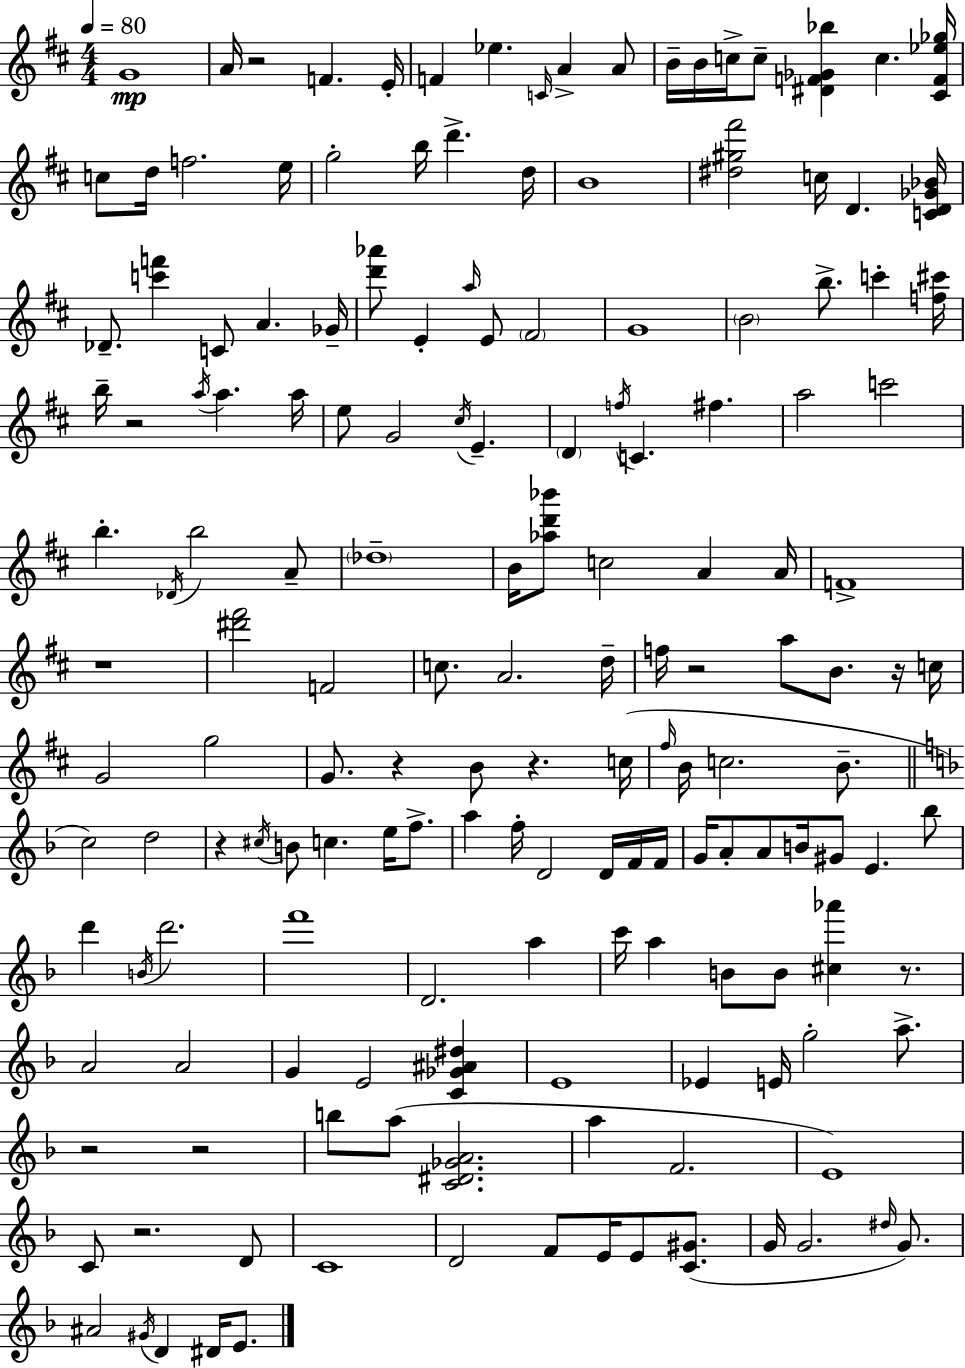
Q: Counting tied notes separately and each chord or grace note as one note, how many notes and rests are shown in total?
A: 163